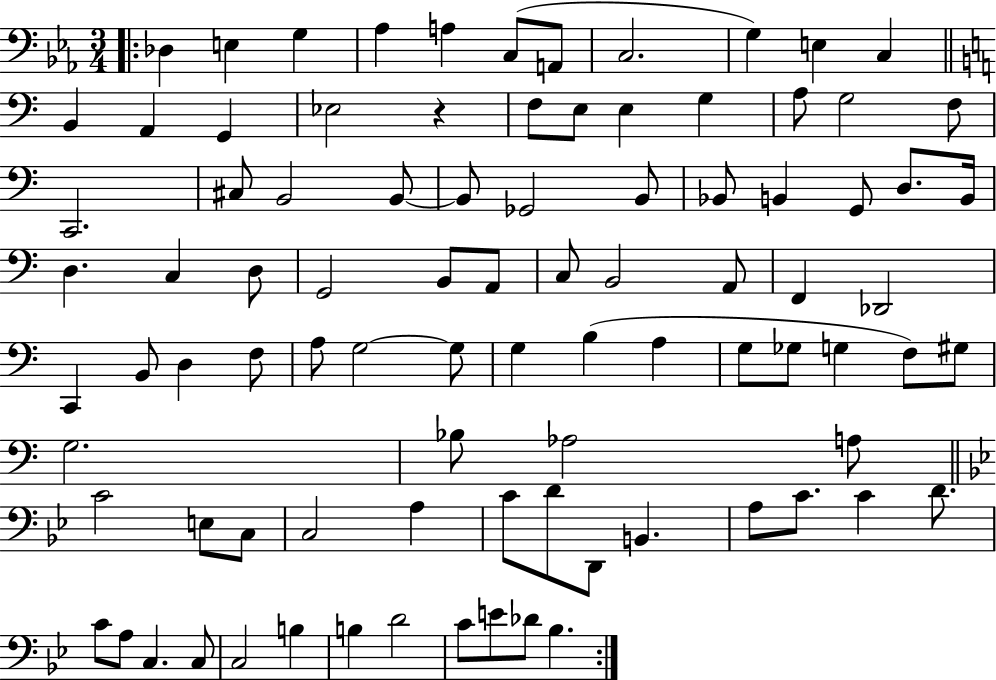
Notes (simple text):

Db3/q E3/q G3/q Ab3/q A3/q C3/e A2/e C3/h. G3/q E3/q C3/q B2/q A2/q G2/q Eb3/h R/q F3/e E3/e E3/q G3/q A3/e G3/h F3/e C2/h. C#3/e B2/h B2/e B2/e Gb2/h B2/e Bb2/e B2/q G2/e D3/e. B2/s D3/q. C3/q D3/e G2/h B2/e A2/e C3/e B2/h A2/e F2/q Db2/h C2/q B2/e D3/q F3/e A3/e G3/h G3/e G3/q B3/q A3/q G3/e Gb3/e G3/q F3/e G#3/e G3/h. Bb3/e Ab3/h A3/e C4/h E3/e C3/e C3/h A3/q C4/e D4/e D2/e B2/q. A3/e C4/e. C4/q D4/e. C4/e A3/e C3/q. C3/e C3/h B3/q B3/q D4/h C4/e E4/e Db4/e Bb3/q.